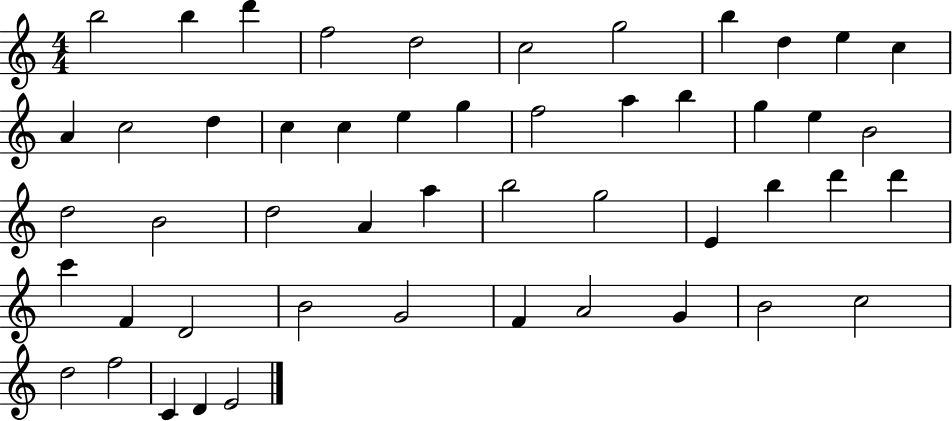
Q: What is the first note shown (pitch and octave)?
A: B5